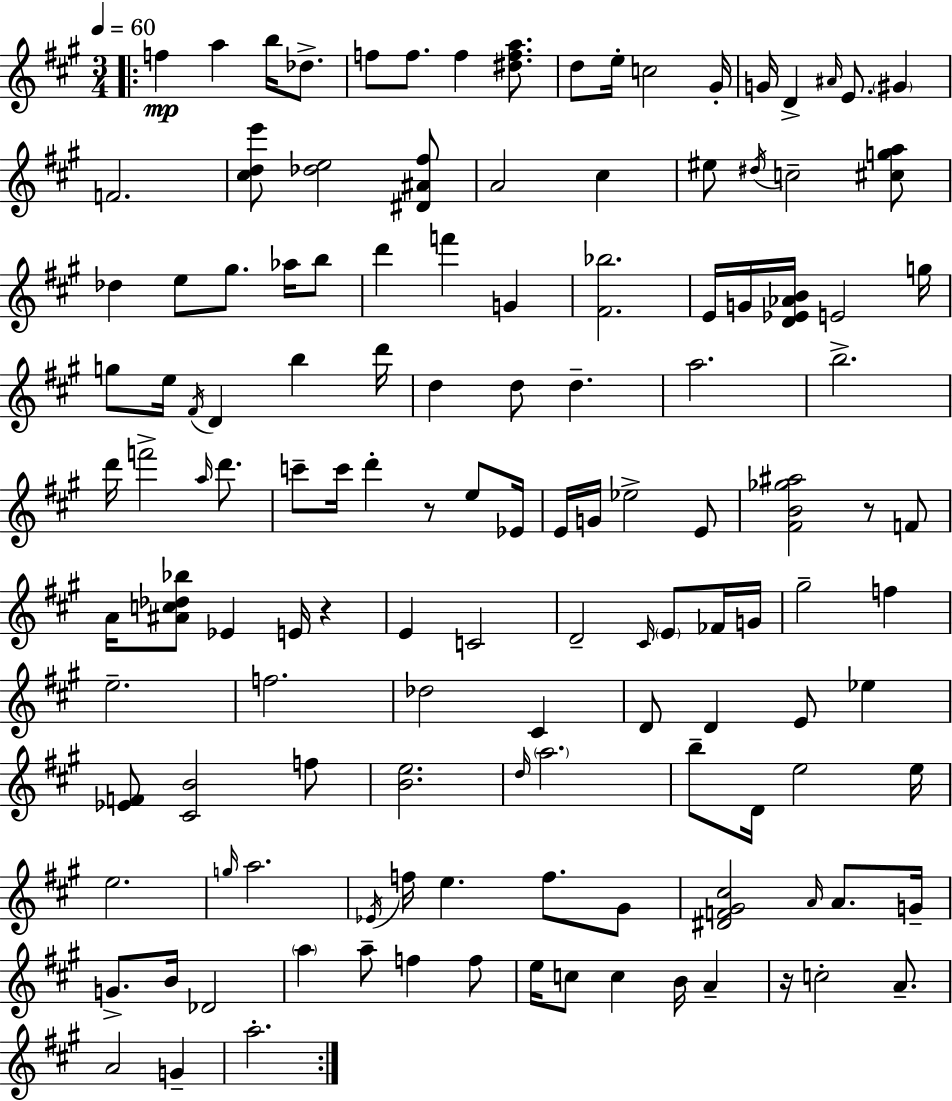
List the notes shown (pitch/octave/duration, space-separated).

F5/q A5/q B5/s Db5/e. F5/e F5/e. F5/q [D#5,F5,A5]/e. D5/e E5/s C5/h G#4/s G4/s D4/q {A#4/s} E4/e. G#4/q F4/h. [C#5,D5,E6]/e [Db5,E5]/h [D#4,A#4,F#5]/e A4/h C#5/q E#5/e {D#5/s} C5/h [C#5,G5,A5]/e Db5/q E5/e G#5/e. Ab5/s B5/e D6/q F6/q G4/q [F#4,Bb5]/h. E4/s G4/s [D4,Eb4,Ab4,B4]/s E4/h G5/s G5/e E5/s {F#4/s} D4/q B5/q D6/s D5/q D5/e D5/q. A5/h. B5/h. D6/s F6/h {A5/s} D6/e. C6/e C6/s D6/q R/e E5/e Eb4/s E4/s G4/s Eb5/h E4/e [F#4,B4,Gb5,A#5]/h R/e F4/e A4/s [A#4,C5,Db5,Bb5]/e Eb4/q E4/s R/q E4/q C4/h D4/h {C#4/s} E4/e Fb4/s G4/s G#5/h F5/q E5/h. F5/h. Db5/h C#4/q D4/e D4/q E4/e Eb5/q [Eb4,F4]/e [C#4,B4]/h F5/e [B4,E5]/h. {D5/s} A5/h. B5/e D4/s E5/h E5/s E5/h. {G5/s} A5/h. {Eb4/s} F5/s E5/q. F5/e. G#4/e [D#4,F4,G#4,C#5]/h {A4/s} A4/e. G4/s G4/e. B4/s Db4/h A5/q A5/e F5/q F5/e E5/s C5/e C5/q B4/s A4/q R/s C5/h A4/e. A4/h G4/q A5/h.